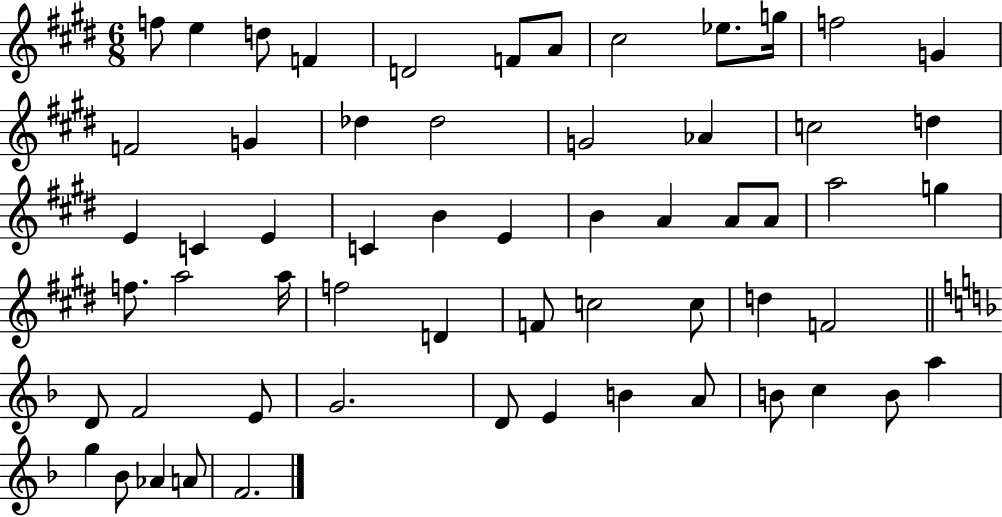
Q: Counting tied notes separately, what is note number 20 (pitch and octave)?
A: D5